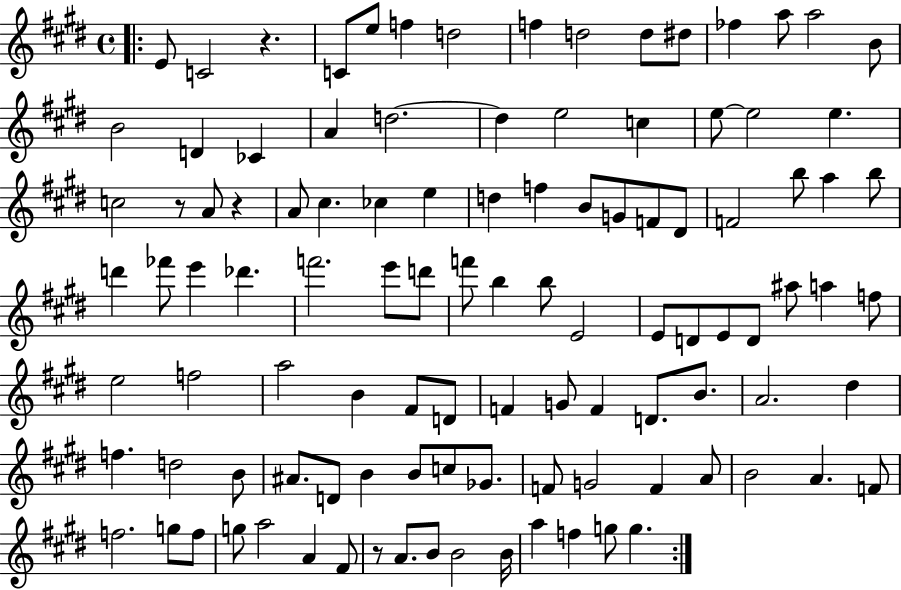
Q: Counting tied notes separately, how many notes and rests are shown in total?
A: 107